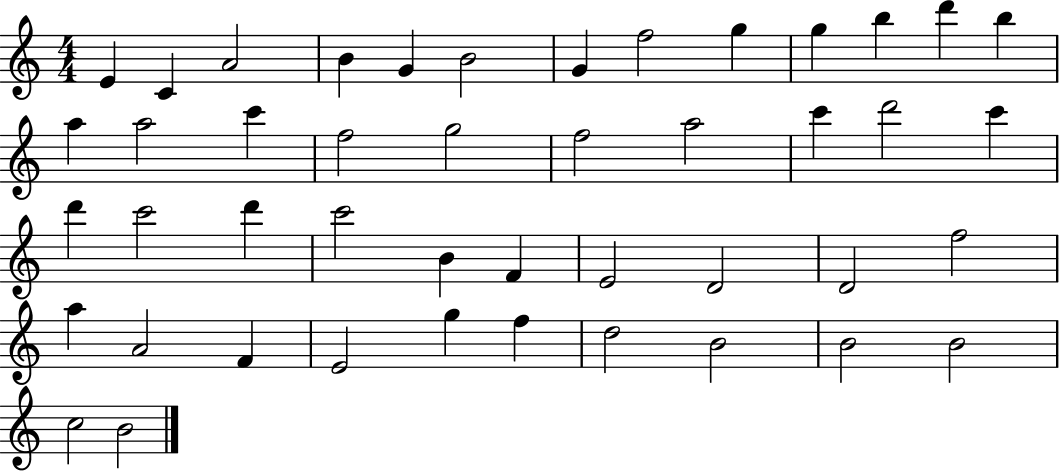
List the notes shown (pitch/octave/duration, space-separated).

E4/q C4/q A4/h B4/q G4/q B4/h G4/q F5/h G5/q G5/q B5/q D6/q B5/q A5/q A5/h C6/q F5/h G5/h F5/h A5/h C6/q D6/h C6/q D6/q C6/h D6/q C6/h B4/q F4/q E4/h D4/h D4/h F5/h A5/q A4/h F4/q E4/h G5/q F5/q D5/h B4/h B4/h B4/h C5/h B4/h